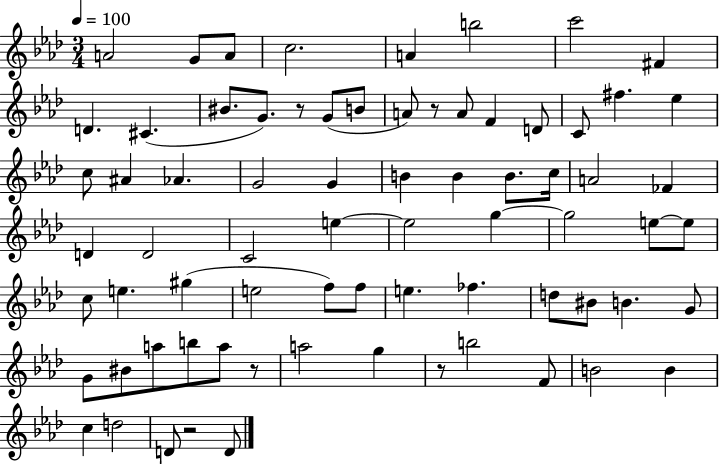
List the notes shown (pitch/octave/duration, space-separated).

A4/h G4/e A4/e C5/h. A4/q B5/h C6/h F#4/q D4/q. C#4/q. B#4/e. G4/e. R/e G4/e B4/e A4/e R/e A4/e F4/q D4/e C4/e F#5/q. Eb5/q C5/e A#4/q Ab4/q. G4/h G4/q B4/q B4/q B4/e. C5/s A4/h Fb4/q D4/q D4/h C4/h E5/q E5/h G5/q G5/h E5/e E5/e C5/e E5/q. G#5/q E5/h F5/e F5/e E5/q. Fb5/q. D5/e B#4/e B4/q. G4/e G4/e B#4/e A5/e B5/e A5/e R/e A5/h G5/q R/e B5/h F4/e B4/h B4/q C5/q D5/h D4/e R/h D4/e